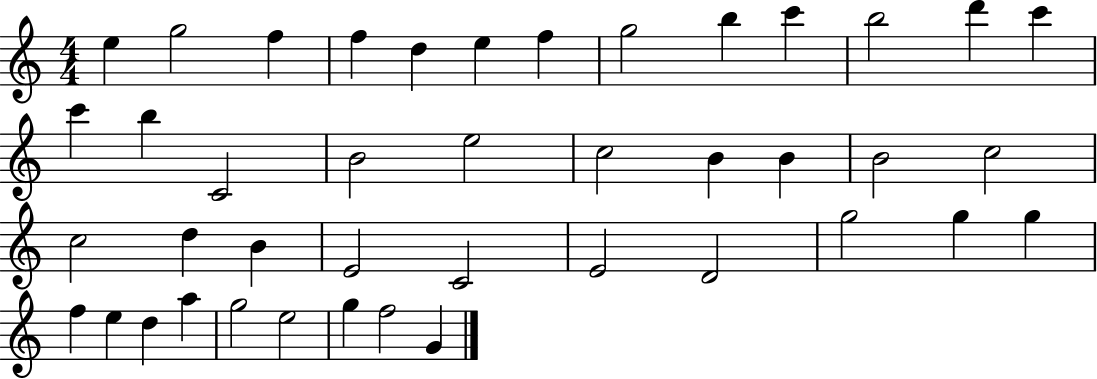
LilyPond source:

{
  \clef treble
  \numericTimeSignature
  \time 4/4
  \key c \major
  e''4 g''2 f''4 | f''4 d''4 e''4 f''4 | g''2 b''4 c'''4 | b''2 d'''4 c'''4 | \break c'''4 b''4 c'2 | b'2 e''2 | c''2 b'4 b'4 | b'2 c''2 | \break c''2 d''4 b'4 | e'2 c'2 | e'2 d'2 | g''2 g''4 g''4 | \break f''4 e''4 d''4 a''4 | g''2 e''2 | g''4 f''2 g'4 | \bar "|."
}